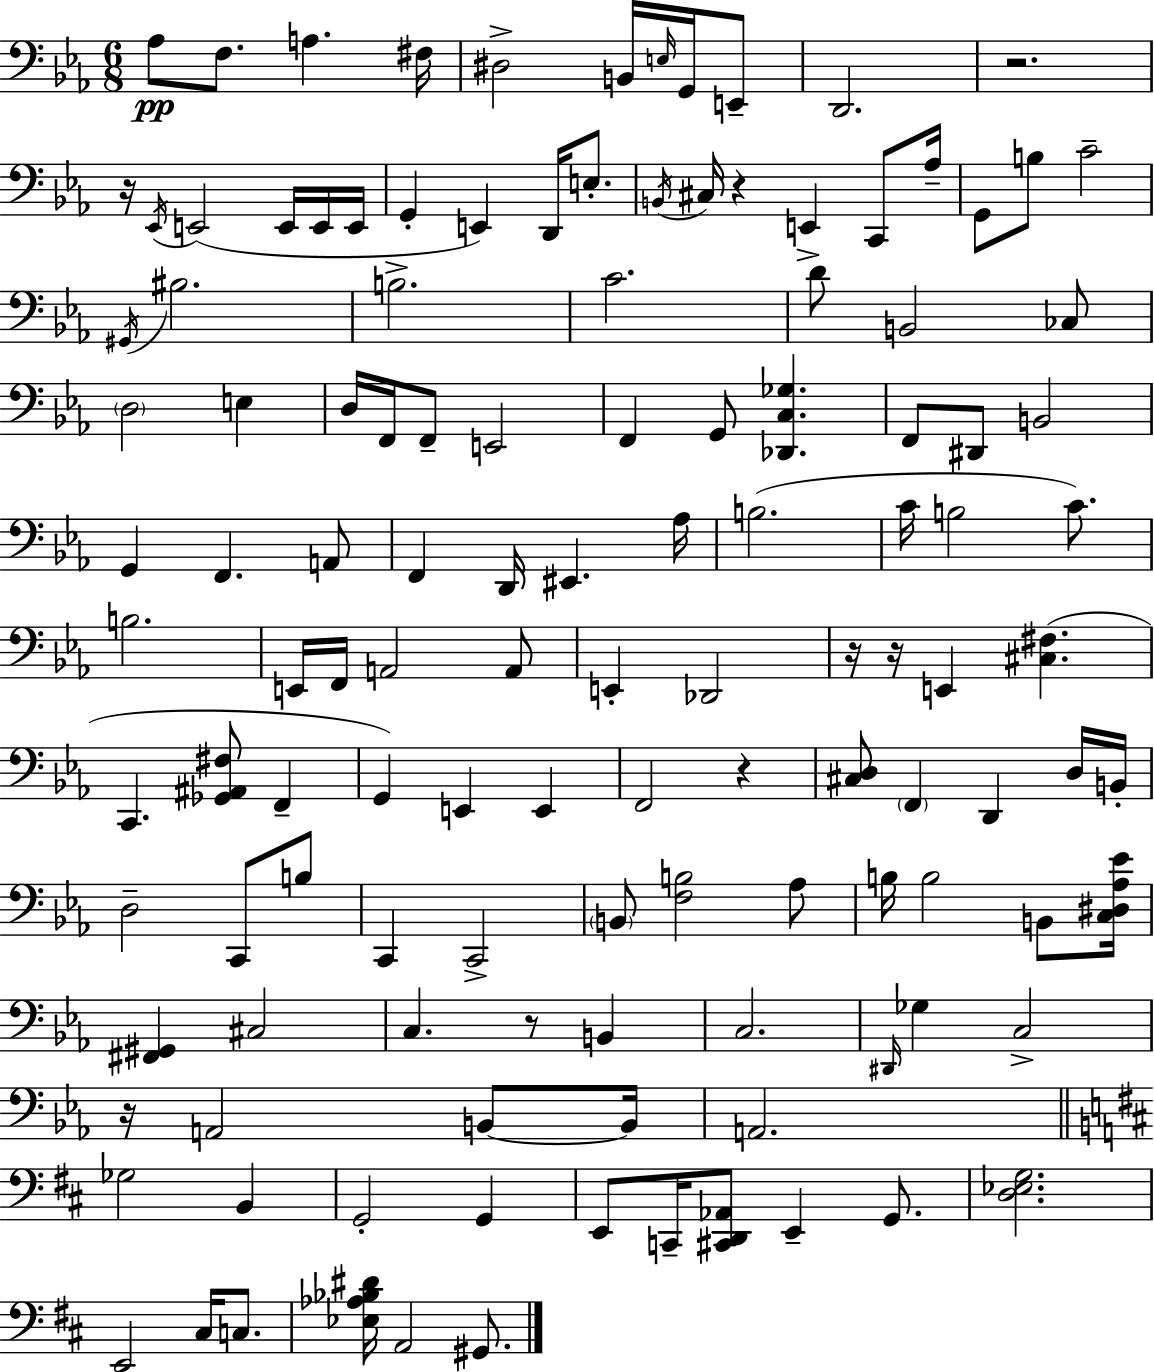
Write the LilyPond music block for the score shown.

{
  \clef bass
  \numericTimeSignature
  \time 6/8
  \key ees \major
  aes8\pp f8. a4. fis16 | dis2-> b,16 \grace { e16 } g,16 e,8-- | d,2. | r2. | \break r16 \acciaccatura { ees,16 } e,2( e,16 e,16 e,16 | g,4-. e,4) d,16 e8.-. | \acciaccatura { b,16 } cis16 r4 e,4-> c,8 aes16-- | g,8 b8 c'2-- | \break \acciaccatura { gis,16 } bis2. | b2.-> | c'2. | d'8 b,2 ces8 | \break \parenthesize d2 e4 | d16 f,16 f,8-- e,2 | f,4 g,8 <des, c ges>4. | f,8 dis,8 b,2 | \break g,4 f,4. a,8 | f,4 d,16 eis,4. aes16 | b2.( | c'16 b2 c'8.) | \break b2. | e,16 f,16 a,2 a,8 | e,4-. des,2 | r16 r16 e,4 <cis fis>4.( | \break c,4. <ges, ais, fis>8 f,4-- | g,4) e,4 e,4 | f,2 r4 | <cis d>8 \parenthesize f,4 d,4 d16 b,16-. | \break d2-- c,8 b8 | c,4 c,2-> | \parenthesize b,8 <f b>2 aes8 | b16 b2 b,8 <c dis aes ees'>16 | \break <fis, gis,>4 cis2 | c4. r8 b,4 | c2. | \grace { dis,16 } ges4 c2-> | \break r16 a,2 b,8~ b,16 | a,2. | \bar "||" \break \key b \minor ges2 b,4 | g,2-. g,4 | e,8 c,16-- <cis, d, aes,>8 e,4-- g,8. | <d ees g>2. | \break e,2 cis16 c8. | <ees aes bes dis'>16 a,2 gis,8. | \bar "|."
}